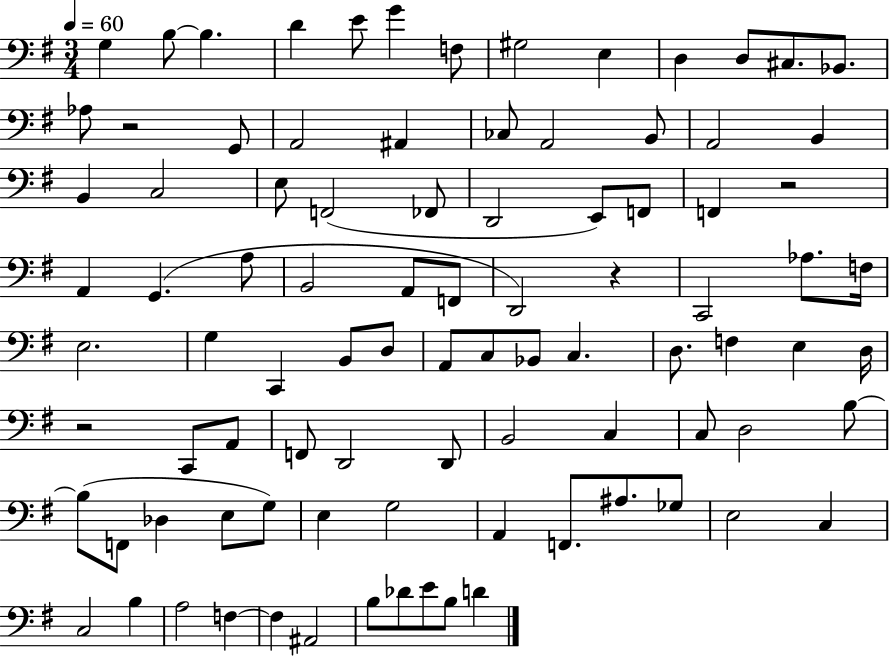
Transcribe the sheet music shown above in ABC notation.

X:1
T:
M:3/4
L:1/8
Q:1/4=60
K:G clef=bass
G,2 B,- B,3 | D2 E G2 =F, | ^G,4 E,2 | D,2 D, ^C,3/2 _B,,3/2 |
_A, z4 G,, | A,,4 ^A,,2 | _C, A,,4 B,, | A,,4 B,,2 |
B,,2 C,4 | E, (=F,,4 _F,, | D,,4 E,,) =F,, | =F,,2 z4 |
A,,2 (G,,3 A, | B,,4 A,, =F,, | D,,4) z2 | C,,4 _A,3/2 =F,/2 |
E,6 | G,2 C,,2 B,, D, | A,, C, _B,, C,3 | D,3/2 =F,2 E,2 D,/2 |
z4 C,, A,, | =F,, D,,4 D,, | B,,4 C,2 | C, D,4 B,- |
(B, =F,, _D,2 E, G,) | E,2 G,4 | A,,2 =F,,3/2 ^A,3/2 _G, | E,4 C,2 |
C,4 B,2 | A,4 =F,2- | =F,2 ^A,,4 | B, _D E B, =D2 |]